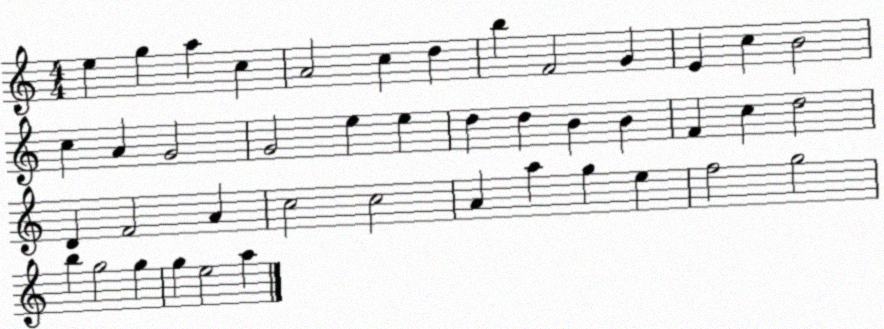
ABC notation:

X:1
T:
M:4/4
L:1/8
K:C
e2 g2 a2 c2 | A4 c2 d2 | b2 F4 G2 | E2 c2 B4 |
c2 A2 G4 | G4 e2 e2 | d2 d2 B2 B2 | F2 c2 d4 |
D2 F4 A2 | c4 c4 | A2 a2 g2 e2 | f4 g4 |
b2 g4 g2 | g2 e4 a2 |]